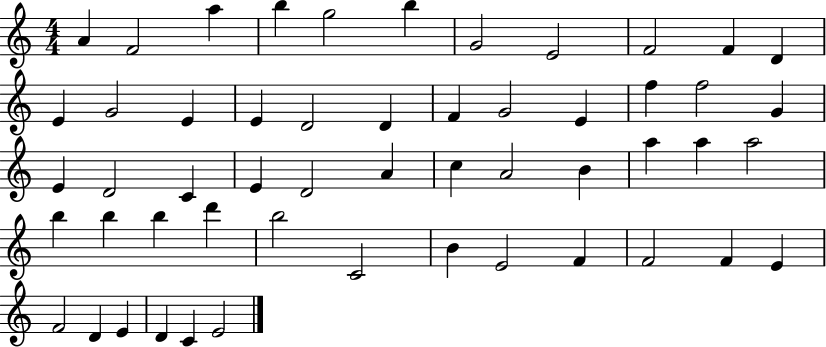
A4/q F4/h A5/q B5/q G5/h B5/q G4/h E4/h F4/h F4/q D4/q E4/q G4/h E4/q E4/q D4/h D4/q F4/q G4/h E4/q F5/q F5/h G4/q E4/q D4/h C4/q E4/q D4/h A4/q C5/q A4/h B4/q A5/q A5/q A5/h B5/q B5/q B5/q D6/q B5/h C4/h B4/q E4/h F4/q F4/h F4/q E4/q F4/h D4/q E4/q D4/q C4/q E4/h